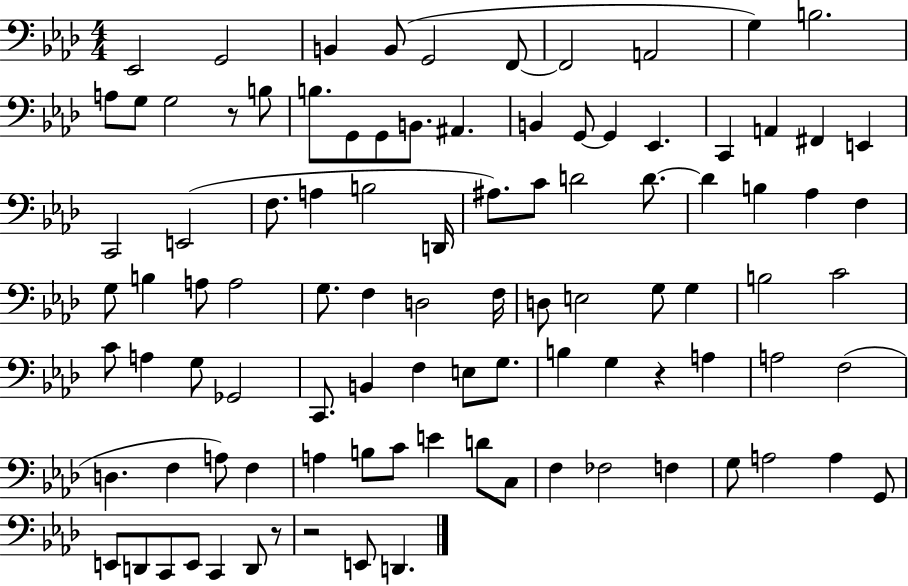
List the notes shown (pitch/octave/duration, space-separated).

Eb2/h G2/h B2/q B2/e G2/h F2/e F2/h A2/h G3/q B3/h. A3/e G3/e G3/h R/e B3/e B3/e. G2/e G2/e B2/e. A#2/q. B2/q G2/e G2/q Eb2/q. C2/q A2/q F#2/q E2/q C2/h E2/h F3/e. A3/q B3/h D2/s A#3/e. C4/e D4/h D4/e. D4/q B3/q Ab3/q F3/q G3/e B3/q A3/e A3/h G3/e. F3/q D3/h F3/s D3/e E3/h G3/e G3/q B3/h C4/h C4/e A3/q G3/e Gb2/h C2/e. B2/q F3/q E3/e G3/e. B3/q G3/q R/q A3/q A3/h F3/h D3/q. F3/q A3/e F3/q A3/q B3/e C4/e E4/q D4/e C3/e F3/q Fb3/h F3/q G3/e A3/h A3/q G2/e E2/e D2/e C2/e E2/e C2/q D2/e R/e R/h E2/e D2/q.